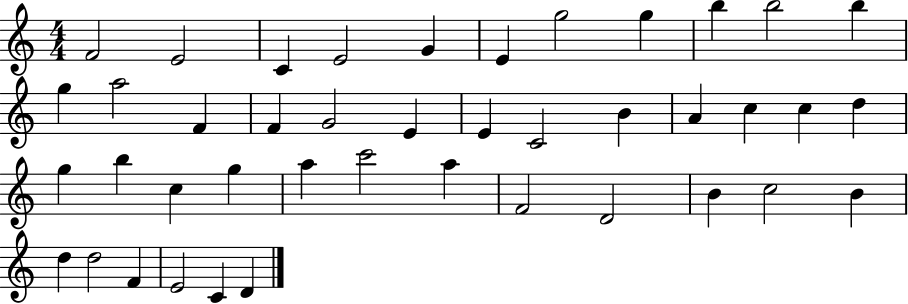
X:1
T:
M:4/4
L:1/8
K:C
F4 E4 | C2 E4 G2 | E2 g4 g2 | b2 b4 b2 |
g2 a4 F2 | F2 G4 E2 | E2 C4 B2 | A2 c2 c2 d2 |
g2 b2 c2 g2 | a2 c'4 a2 | F4 D4 | B2 c4 B2 |
d2 d4 F2 | E4 C2 D2 |]